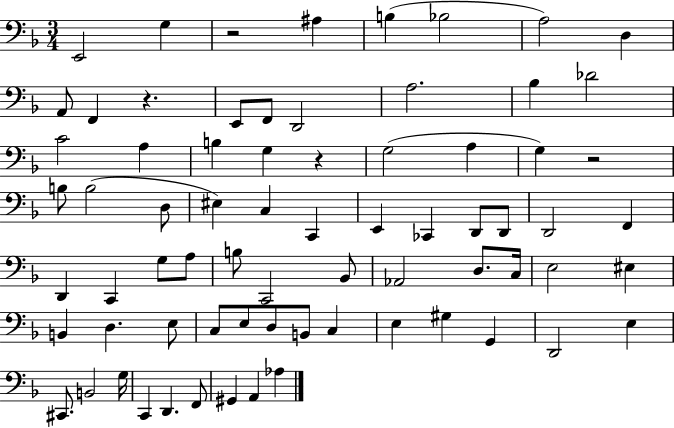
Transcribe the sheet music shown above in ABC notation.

X:1
T:
M:3/4
L:1/8
K:F clef=bass
E,,4 G,2 | z4 ^A,2 | (=B,2 _B,4 | A,4) D,2 |
A,, F,,2 z3 | E,, F,, D,,4 | A,6 | B,2 _D4 |
C4 A,2 | =B,2 G,2 z2 | (G,4 A,2 | G,2) z4 |
=B, (=B,4 D, | ^E,2) C,2 C,,2 | E,,2 _C,,2 D,, D,, | D,,4 F,,2 |
D,,2 C,,2 G, A, | =B, C,,4 _B,, | _A,,4 D,3/2 C,/2 | E,4 ^E,2 |
=B,,2 D,3 E, | C, E, D, =B,, C,2 | E,2 ^G,2 =G,,2 | D,,4 E,2 |
^C,,3/2 =B,,4 G,/2 | C,,2 D,,3 F,, | ^G,,2 A,,2 _A,2 |]